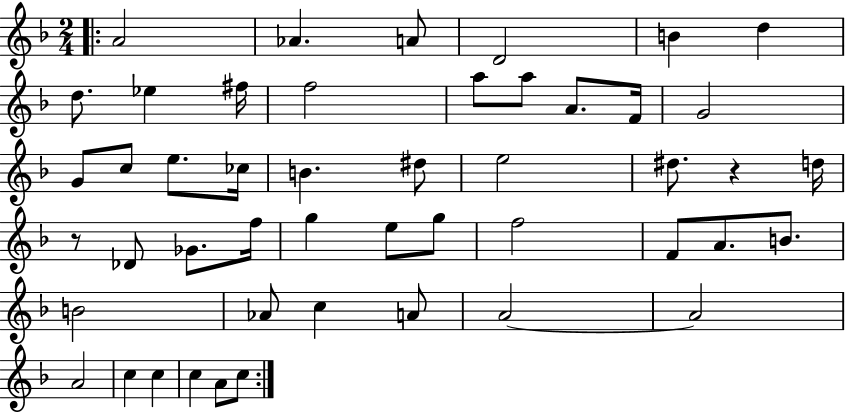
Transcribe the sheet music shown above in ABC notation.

X:1
T:
M:2/4
L:1/8
K:F
|: A4 | _A3 =A | D4 | =B2 d2 |
d3/2 _e2 ^f/2 | f4 | a a A3/2 F/2 | G4 |
G c e3/2 _c/2 | =B3 ^d | e4 | ^d3/2 z2 =d/2 |
z _D _G3/2 f/2 | g2 e g | f4 | F A3/2 =B3/2 |
=B4 | _A c2 =A | A4- | A4 |
A4 | c2 c2 | c2 A c :|